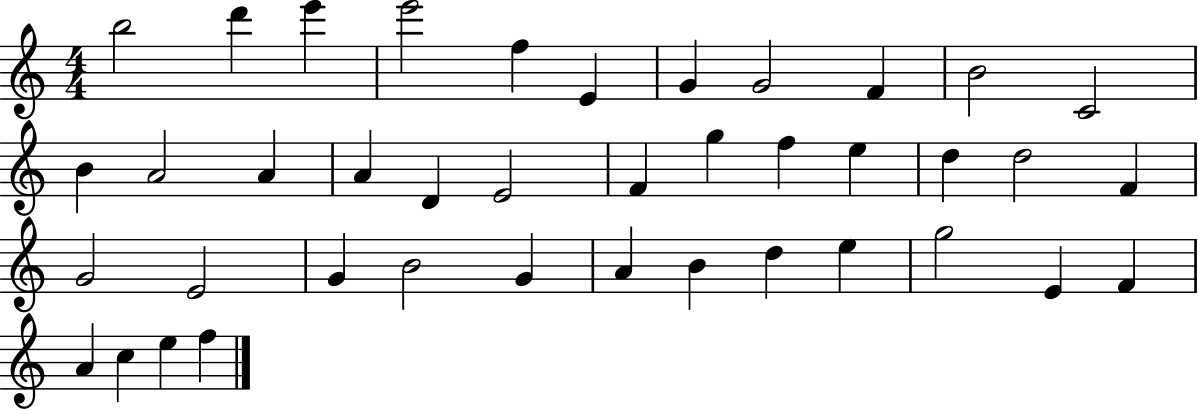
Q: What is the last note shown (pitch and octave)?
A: F5